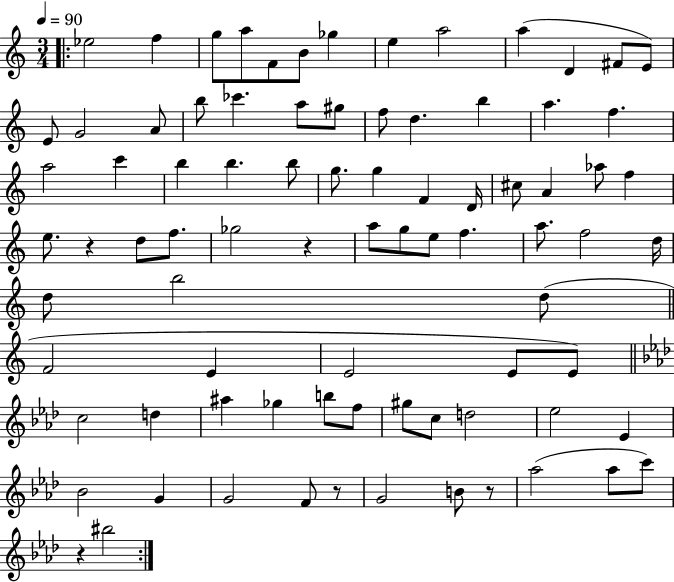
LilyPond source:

{
  \clef treble
  \numericTimeSignature
  \time 3/4
  \key c \major
  \tempo 4 = 90
  \repeat volta 2 { \bar ".|:" ees''2 f''4 | g''8 a''8 f'8 b'8 ges''4 | e''4 a''2 | a''4( d'4 fis'8 e'8) | \break e'8 g'2 a'8 | b''8 ces'''4. a''8 gis''8 | f''8 d''4. b''4 | a''4. f''4. | \break a''2 c'''4 | b''4 b''4. b''8 | g''8. g''4 f'4 d'16 | cis''8 a'4 aes''8 f''4 | \break e''8. r4 d''8 f''8. | ges''2 r4 | a''8 g''8 e''8 f''4. | a''8. f''2 d''16 | \break d''8 b''2 d''8( | \bar "||" \break \key c \major f'2 e'4 | e'2 e'8 e'8) | \bar "||" \break \key f \minor c''2 d''4 | ais''4 ges''4 b''8 f''8 | gis''8 c''8 d''2 | ees''2 ees'4 | \break bes'2 g'4 | g'2 f'8 r8 | g'2 b'8 r8 | aes''2( aes''8 c'''8) | \break r4 bis''2 | }
}